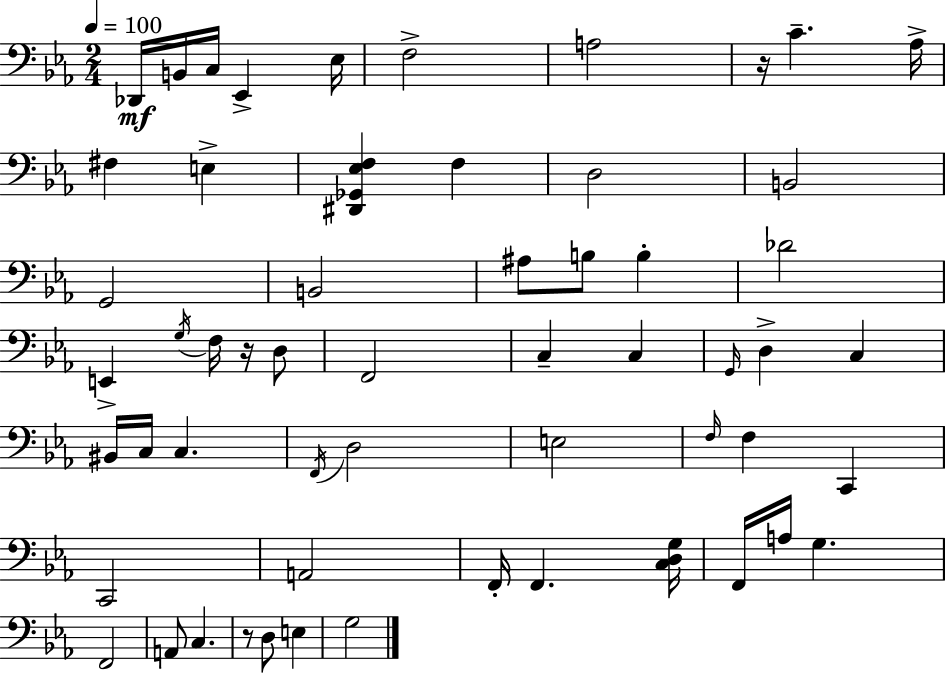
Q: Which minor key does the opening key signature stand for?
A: C minor